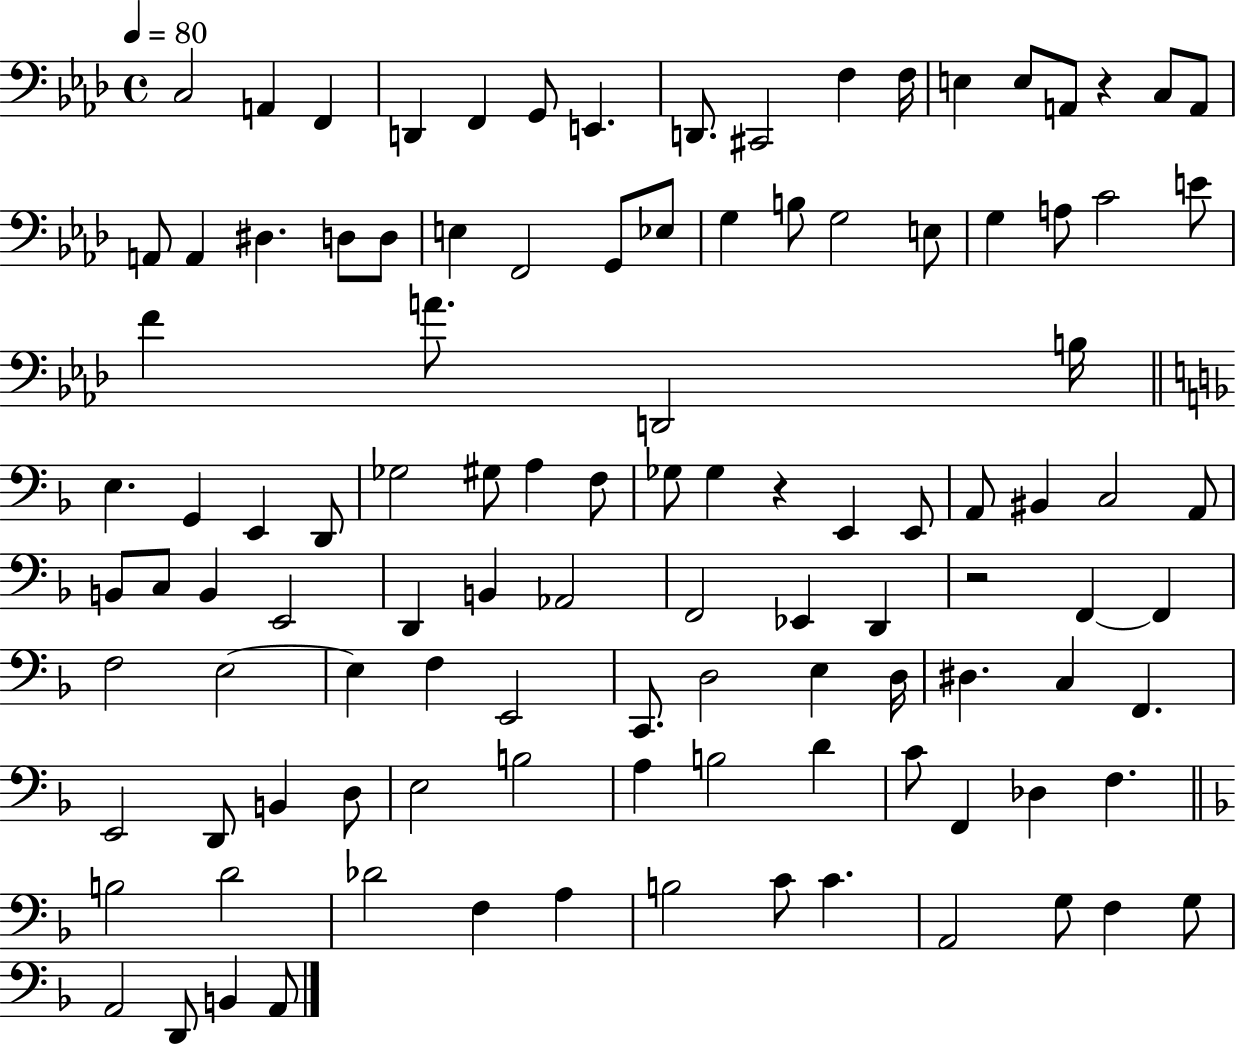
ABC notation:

X:1
T:
M:C
L:1/8
Q:1/4=80
K:Ab clef=bass
C,4 =A,,2 F,,2 | =D,,2 F,,2 G,, =E,,3 | =D,,3/2 ^C,,4 F,2 F,/2 | =E,2 =E, =A,, z2 C, =A,, |
=A,, =A,,2 ^D,3 =D, =D, | =E,2 F,,4 G,, _E, | G,2 =B, G,4 =E, | G,2 =A, C4 =E |
F2 =A3/2 =D,,4 =B,/2 ||
K:Dm clef=bass
E,3 G,,2 E,,2 D,, | _G,4 ^G, A,2 F, | _G, _G,2 z2 E,,2 E,, | A,, ^B,,2 C,4 A,, |
=B,, C, =B,,2 E,,4 | D,,2 =B,,2 _A,,4 | F,,4 _E,,2 D,,2 | z4 F,,2- F,,2 |
F,4 E,4- | E,2 F,2 E,,4 | C,,3/2 D,4 E,2 D,/2 | ^D,3 C,2 F,,3 |
E,,4 D,, =B,,2 D, | E,4 =B,4 | A,2 =B,4 D2 | C F,,2 _D,2 F,3 ||
K:Dm clef=bass
=B,4 D4 | _D4 F,2 A,2 | =B,4 C C3 | A,,4 G, F,2 G, |
A,,4 D,, =B,,2 A,, |]